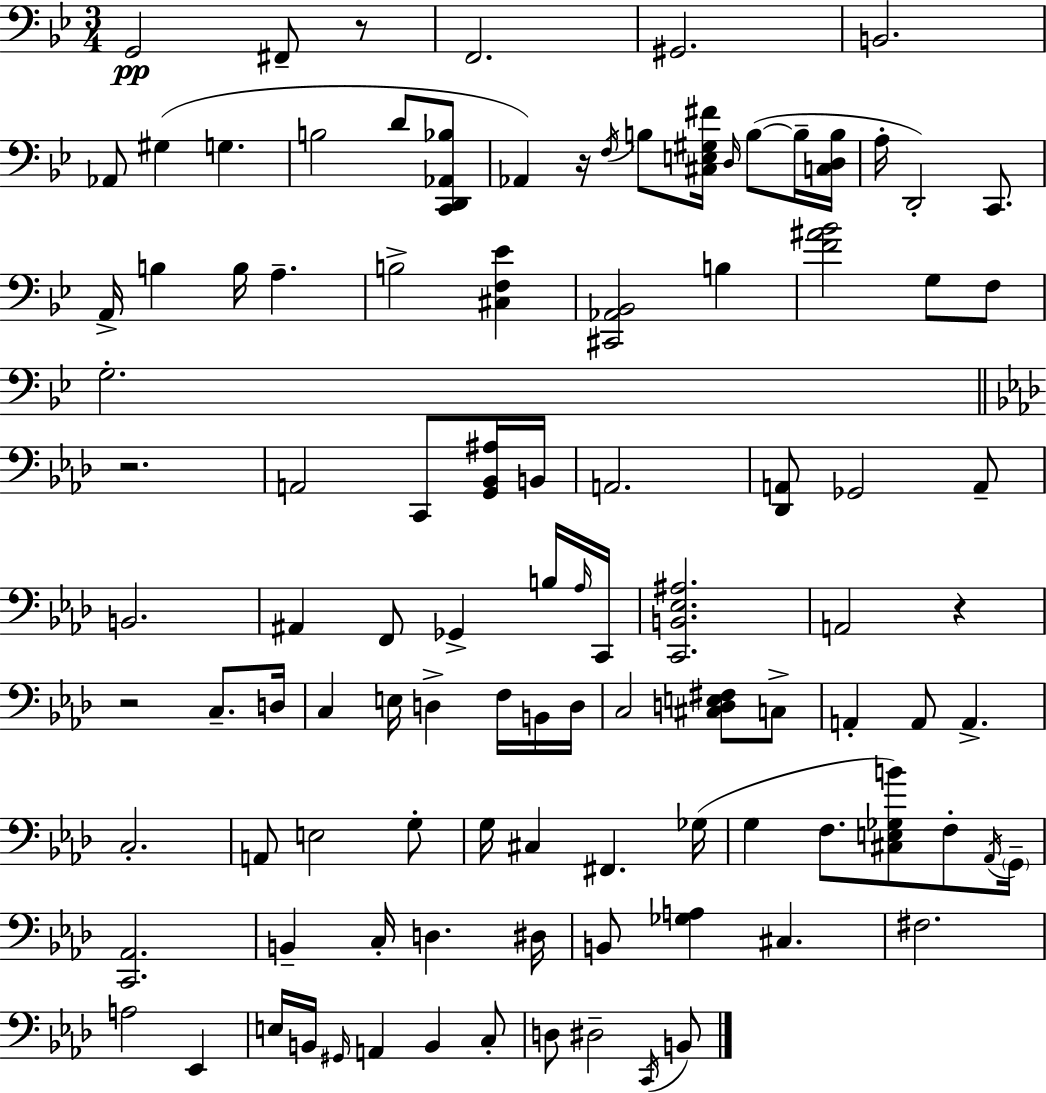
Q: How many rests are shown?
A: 5